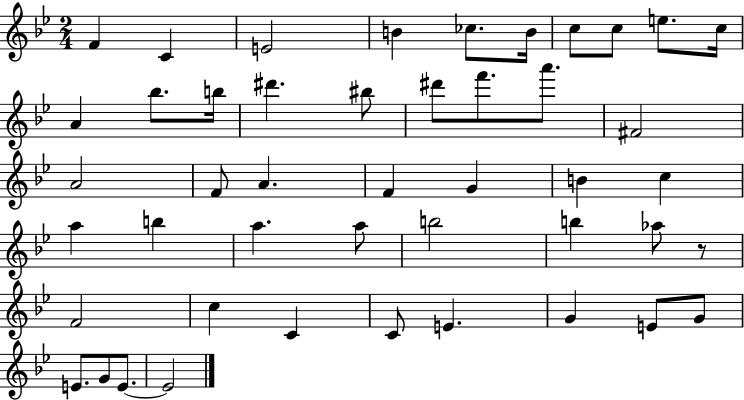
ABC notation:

X:1
T:
M:2/4
L:1/8
K:Bb
F2 C2 | =E4 | =B2 _c3/2 =B/2 | c c =e3/2 c/2 |
A2 b3/2 =b/2 | ^d'3 ^b | ^d' f'3/2 a'3/2 | ^F4 |
A4 | F A3 | F2 G2 | =B2 c2 |
a2 =b2 | a3 a | =b4 | =b2 _a z |
F4 | c2 C2 | C =E3 | G2 =E G |
=E3/2 G =E3/2- | =E4 |]